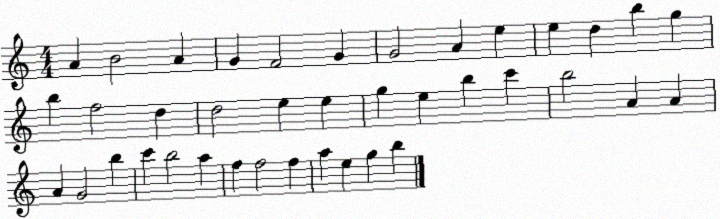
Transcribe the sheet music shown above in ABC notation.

X:1
T:
M:4/4
L:1/8
K:C
A2 B4 A2 | G2 F4 G2 | G4 A2 e2 | e2 d2 b2 g2 |
b2 f4 d2 | d4 e2 e2 | g2 e2 b2 c'2 | b4 A2 A2 |
A2 G4 b2 | c'2 b4 a2 | f2 f4 f2 | a2 e2 g2 b2 |]